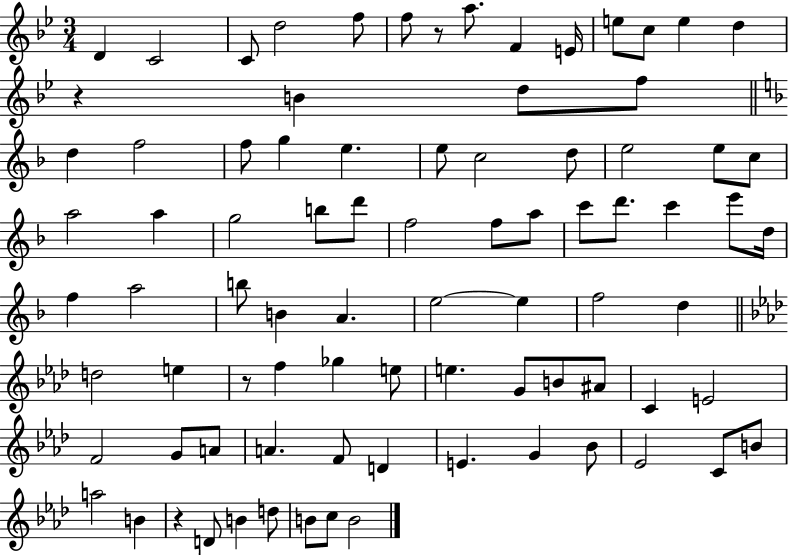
D4/q C4/h C4/e D5/h F5/e F5/e R/e A5/e. F4/q E4/s E5/e C5/e E5/q D5/q R/q B4/q D5/e F5/e D5/q F5/h F5/e G5/q E5/q. E5/e C5/h D5/e E5/h E5/e C5/e A5/h A5/q G5/h B5/e D6/e F5/h F5/e A5/e C6/e D6/e. C6/q E6/e D5/s F5/q A5/h B5/e B4/q A4/q. E5/h E5/q F5/h D5/q D5/h E5/q R/e F5/q Gb5/q E5/e E5/q. G4/e B4/e A#4/e C4/q E4/h F4/h G4/e A4/e A4/q. F4/e D4/q E4/q. G4/q Bb4/e Eb4/h C4/e B4/e A5/h B4/q R/q D4/e B4/q D5/e B4/e C5/e B4/h